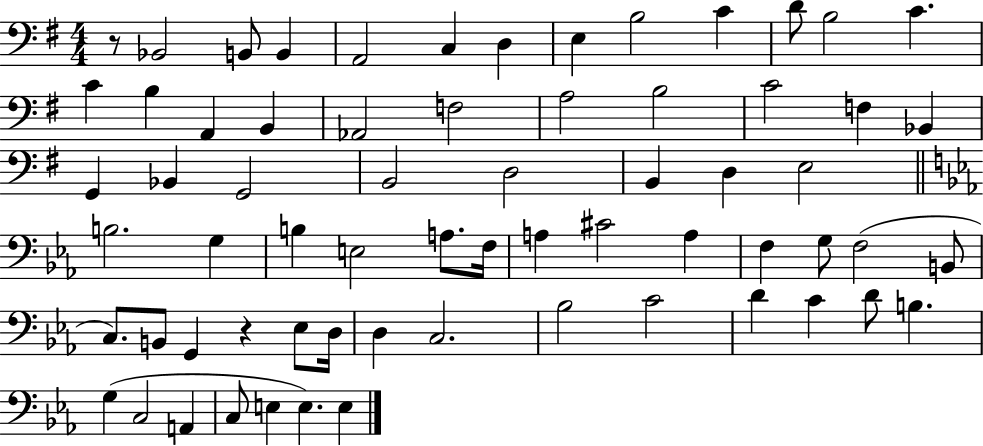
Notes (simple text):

R/e Bb2/h B2/e B2/q A2/h C3/q D3/q E3/q B3/h C4/q D4/e B3/h C4/q. C4/q B3/q A2/q B2/q Ab2/h F3/h A3/h B3/h C4/h F3/q Bb2/q G2/q Bb2/q G2/h B2/h D3/h B2/q D3/q E3/h B3/h. G3/q B3/q E3/h A3/e. F3/s A3/q C#4/h A3/q F3/q G3/e F3/h B2/e C3/e. B2/e G2/q R/q Eb3/e D3/s D3/q C3/h. Bb3/h C4/h D4/q C4/q D4/e B3/q. G3/q C3/h A2/q C3/e E3/q E3/q. E3/q